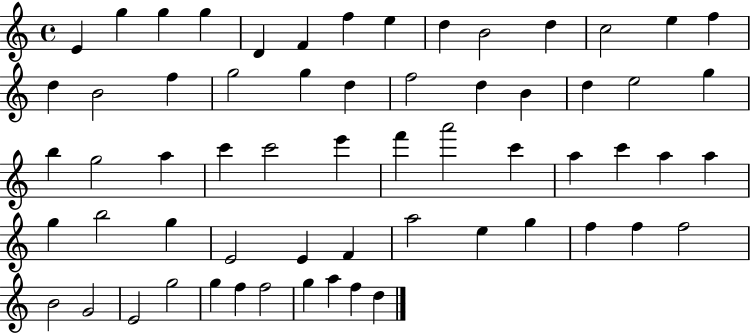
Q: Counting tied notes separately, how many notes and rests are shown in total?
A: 62